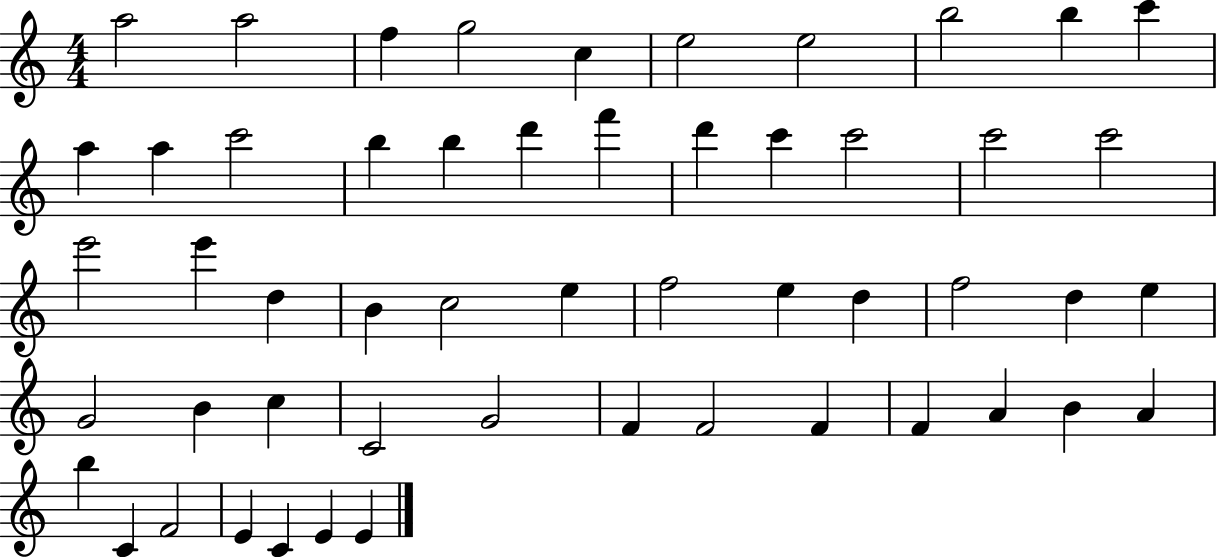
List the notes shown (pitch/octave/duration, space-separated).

A5/h A5/h F5/q G5/h C5/q E5/h E5/h B5/h B5/q C6/q A5/q A5/q C6/h B5/q B5/q D6/q F6/q D6/q C6/q C6/h C6/h C6/h E6/h E6/q D5/q B4/q C5/h E5/q F5/h E5/q D5/q F5/h D5/q E5/q G4/h B4/q C5/q C4/h G4/h F4/q F4/h F4/q F4/q A4/q B4/q A4/q B5/q C4/q F4/h E4/q C4/q E4/q E4/q